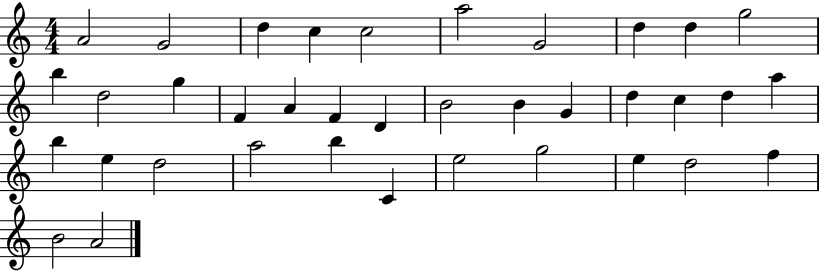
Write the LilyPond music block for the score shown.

{
  \clef treble
  \numericTimeSignature
  \time 4/4
  \key c \major
  a'2 g'2 | d''4 c''4 c''2 | a''2 g'2 | d''4 d''4 g''2 | \break b''4 d''2 g''4 | f'4 a'4 f'4 d'4 | b'2 b'4 g'4 | d''4 c''4 d''4 a''4 | \break b''4 e''4 d''2 | a''2 b''4 c'4 | e''2 g''2 | e''4 d''2 f''4 | \break b'2 a'2 | \bar "|."
}